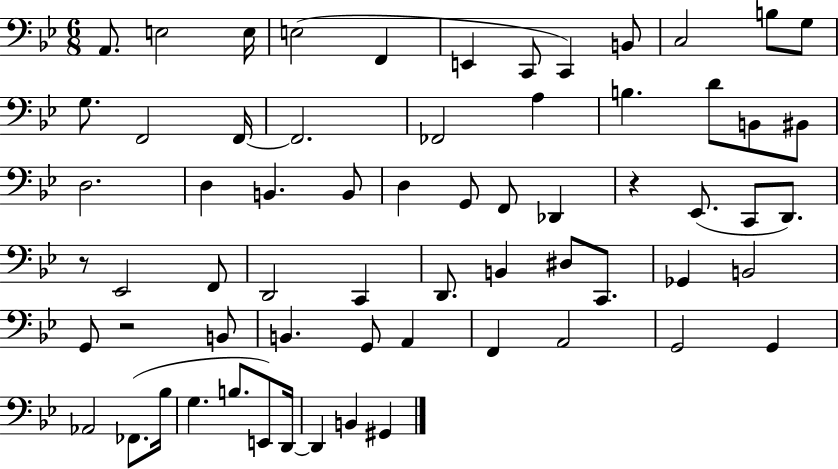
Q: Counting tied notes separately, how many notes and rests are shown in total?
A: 65